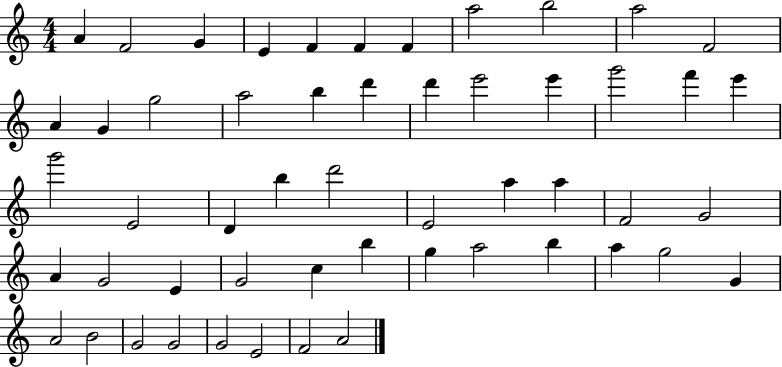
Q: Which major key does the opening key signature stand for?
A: C major